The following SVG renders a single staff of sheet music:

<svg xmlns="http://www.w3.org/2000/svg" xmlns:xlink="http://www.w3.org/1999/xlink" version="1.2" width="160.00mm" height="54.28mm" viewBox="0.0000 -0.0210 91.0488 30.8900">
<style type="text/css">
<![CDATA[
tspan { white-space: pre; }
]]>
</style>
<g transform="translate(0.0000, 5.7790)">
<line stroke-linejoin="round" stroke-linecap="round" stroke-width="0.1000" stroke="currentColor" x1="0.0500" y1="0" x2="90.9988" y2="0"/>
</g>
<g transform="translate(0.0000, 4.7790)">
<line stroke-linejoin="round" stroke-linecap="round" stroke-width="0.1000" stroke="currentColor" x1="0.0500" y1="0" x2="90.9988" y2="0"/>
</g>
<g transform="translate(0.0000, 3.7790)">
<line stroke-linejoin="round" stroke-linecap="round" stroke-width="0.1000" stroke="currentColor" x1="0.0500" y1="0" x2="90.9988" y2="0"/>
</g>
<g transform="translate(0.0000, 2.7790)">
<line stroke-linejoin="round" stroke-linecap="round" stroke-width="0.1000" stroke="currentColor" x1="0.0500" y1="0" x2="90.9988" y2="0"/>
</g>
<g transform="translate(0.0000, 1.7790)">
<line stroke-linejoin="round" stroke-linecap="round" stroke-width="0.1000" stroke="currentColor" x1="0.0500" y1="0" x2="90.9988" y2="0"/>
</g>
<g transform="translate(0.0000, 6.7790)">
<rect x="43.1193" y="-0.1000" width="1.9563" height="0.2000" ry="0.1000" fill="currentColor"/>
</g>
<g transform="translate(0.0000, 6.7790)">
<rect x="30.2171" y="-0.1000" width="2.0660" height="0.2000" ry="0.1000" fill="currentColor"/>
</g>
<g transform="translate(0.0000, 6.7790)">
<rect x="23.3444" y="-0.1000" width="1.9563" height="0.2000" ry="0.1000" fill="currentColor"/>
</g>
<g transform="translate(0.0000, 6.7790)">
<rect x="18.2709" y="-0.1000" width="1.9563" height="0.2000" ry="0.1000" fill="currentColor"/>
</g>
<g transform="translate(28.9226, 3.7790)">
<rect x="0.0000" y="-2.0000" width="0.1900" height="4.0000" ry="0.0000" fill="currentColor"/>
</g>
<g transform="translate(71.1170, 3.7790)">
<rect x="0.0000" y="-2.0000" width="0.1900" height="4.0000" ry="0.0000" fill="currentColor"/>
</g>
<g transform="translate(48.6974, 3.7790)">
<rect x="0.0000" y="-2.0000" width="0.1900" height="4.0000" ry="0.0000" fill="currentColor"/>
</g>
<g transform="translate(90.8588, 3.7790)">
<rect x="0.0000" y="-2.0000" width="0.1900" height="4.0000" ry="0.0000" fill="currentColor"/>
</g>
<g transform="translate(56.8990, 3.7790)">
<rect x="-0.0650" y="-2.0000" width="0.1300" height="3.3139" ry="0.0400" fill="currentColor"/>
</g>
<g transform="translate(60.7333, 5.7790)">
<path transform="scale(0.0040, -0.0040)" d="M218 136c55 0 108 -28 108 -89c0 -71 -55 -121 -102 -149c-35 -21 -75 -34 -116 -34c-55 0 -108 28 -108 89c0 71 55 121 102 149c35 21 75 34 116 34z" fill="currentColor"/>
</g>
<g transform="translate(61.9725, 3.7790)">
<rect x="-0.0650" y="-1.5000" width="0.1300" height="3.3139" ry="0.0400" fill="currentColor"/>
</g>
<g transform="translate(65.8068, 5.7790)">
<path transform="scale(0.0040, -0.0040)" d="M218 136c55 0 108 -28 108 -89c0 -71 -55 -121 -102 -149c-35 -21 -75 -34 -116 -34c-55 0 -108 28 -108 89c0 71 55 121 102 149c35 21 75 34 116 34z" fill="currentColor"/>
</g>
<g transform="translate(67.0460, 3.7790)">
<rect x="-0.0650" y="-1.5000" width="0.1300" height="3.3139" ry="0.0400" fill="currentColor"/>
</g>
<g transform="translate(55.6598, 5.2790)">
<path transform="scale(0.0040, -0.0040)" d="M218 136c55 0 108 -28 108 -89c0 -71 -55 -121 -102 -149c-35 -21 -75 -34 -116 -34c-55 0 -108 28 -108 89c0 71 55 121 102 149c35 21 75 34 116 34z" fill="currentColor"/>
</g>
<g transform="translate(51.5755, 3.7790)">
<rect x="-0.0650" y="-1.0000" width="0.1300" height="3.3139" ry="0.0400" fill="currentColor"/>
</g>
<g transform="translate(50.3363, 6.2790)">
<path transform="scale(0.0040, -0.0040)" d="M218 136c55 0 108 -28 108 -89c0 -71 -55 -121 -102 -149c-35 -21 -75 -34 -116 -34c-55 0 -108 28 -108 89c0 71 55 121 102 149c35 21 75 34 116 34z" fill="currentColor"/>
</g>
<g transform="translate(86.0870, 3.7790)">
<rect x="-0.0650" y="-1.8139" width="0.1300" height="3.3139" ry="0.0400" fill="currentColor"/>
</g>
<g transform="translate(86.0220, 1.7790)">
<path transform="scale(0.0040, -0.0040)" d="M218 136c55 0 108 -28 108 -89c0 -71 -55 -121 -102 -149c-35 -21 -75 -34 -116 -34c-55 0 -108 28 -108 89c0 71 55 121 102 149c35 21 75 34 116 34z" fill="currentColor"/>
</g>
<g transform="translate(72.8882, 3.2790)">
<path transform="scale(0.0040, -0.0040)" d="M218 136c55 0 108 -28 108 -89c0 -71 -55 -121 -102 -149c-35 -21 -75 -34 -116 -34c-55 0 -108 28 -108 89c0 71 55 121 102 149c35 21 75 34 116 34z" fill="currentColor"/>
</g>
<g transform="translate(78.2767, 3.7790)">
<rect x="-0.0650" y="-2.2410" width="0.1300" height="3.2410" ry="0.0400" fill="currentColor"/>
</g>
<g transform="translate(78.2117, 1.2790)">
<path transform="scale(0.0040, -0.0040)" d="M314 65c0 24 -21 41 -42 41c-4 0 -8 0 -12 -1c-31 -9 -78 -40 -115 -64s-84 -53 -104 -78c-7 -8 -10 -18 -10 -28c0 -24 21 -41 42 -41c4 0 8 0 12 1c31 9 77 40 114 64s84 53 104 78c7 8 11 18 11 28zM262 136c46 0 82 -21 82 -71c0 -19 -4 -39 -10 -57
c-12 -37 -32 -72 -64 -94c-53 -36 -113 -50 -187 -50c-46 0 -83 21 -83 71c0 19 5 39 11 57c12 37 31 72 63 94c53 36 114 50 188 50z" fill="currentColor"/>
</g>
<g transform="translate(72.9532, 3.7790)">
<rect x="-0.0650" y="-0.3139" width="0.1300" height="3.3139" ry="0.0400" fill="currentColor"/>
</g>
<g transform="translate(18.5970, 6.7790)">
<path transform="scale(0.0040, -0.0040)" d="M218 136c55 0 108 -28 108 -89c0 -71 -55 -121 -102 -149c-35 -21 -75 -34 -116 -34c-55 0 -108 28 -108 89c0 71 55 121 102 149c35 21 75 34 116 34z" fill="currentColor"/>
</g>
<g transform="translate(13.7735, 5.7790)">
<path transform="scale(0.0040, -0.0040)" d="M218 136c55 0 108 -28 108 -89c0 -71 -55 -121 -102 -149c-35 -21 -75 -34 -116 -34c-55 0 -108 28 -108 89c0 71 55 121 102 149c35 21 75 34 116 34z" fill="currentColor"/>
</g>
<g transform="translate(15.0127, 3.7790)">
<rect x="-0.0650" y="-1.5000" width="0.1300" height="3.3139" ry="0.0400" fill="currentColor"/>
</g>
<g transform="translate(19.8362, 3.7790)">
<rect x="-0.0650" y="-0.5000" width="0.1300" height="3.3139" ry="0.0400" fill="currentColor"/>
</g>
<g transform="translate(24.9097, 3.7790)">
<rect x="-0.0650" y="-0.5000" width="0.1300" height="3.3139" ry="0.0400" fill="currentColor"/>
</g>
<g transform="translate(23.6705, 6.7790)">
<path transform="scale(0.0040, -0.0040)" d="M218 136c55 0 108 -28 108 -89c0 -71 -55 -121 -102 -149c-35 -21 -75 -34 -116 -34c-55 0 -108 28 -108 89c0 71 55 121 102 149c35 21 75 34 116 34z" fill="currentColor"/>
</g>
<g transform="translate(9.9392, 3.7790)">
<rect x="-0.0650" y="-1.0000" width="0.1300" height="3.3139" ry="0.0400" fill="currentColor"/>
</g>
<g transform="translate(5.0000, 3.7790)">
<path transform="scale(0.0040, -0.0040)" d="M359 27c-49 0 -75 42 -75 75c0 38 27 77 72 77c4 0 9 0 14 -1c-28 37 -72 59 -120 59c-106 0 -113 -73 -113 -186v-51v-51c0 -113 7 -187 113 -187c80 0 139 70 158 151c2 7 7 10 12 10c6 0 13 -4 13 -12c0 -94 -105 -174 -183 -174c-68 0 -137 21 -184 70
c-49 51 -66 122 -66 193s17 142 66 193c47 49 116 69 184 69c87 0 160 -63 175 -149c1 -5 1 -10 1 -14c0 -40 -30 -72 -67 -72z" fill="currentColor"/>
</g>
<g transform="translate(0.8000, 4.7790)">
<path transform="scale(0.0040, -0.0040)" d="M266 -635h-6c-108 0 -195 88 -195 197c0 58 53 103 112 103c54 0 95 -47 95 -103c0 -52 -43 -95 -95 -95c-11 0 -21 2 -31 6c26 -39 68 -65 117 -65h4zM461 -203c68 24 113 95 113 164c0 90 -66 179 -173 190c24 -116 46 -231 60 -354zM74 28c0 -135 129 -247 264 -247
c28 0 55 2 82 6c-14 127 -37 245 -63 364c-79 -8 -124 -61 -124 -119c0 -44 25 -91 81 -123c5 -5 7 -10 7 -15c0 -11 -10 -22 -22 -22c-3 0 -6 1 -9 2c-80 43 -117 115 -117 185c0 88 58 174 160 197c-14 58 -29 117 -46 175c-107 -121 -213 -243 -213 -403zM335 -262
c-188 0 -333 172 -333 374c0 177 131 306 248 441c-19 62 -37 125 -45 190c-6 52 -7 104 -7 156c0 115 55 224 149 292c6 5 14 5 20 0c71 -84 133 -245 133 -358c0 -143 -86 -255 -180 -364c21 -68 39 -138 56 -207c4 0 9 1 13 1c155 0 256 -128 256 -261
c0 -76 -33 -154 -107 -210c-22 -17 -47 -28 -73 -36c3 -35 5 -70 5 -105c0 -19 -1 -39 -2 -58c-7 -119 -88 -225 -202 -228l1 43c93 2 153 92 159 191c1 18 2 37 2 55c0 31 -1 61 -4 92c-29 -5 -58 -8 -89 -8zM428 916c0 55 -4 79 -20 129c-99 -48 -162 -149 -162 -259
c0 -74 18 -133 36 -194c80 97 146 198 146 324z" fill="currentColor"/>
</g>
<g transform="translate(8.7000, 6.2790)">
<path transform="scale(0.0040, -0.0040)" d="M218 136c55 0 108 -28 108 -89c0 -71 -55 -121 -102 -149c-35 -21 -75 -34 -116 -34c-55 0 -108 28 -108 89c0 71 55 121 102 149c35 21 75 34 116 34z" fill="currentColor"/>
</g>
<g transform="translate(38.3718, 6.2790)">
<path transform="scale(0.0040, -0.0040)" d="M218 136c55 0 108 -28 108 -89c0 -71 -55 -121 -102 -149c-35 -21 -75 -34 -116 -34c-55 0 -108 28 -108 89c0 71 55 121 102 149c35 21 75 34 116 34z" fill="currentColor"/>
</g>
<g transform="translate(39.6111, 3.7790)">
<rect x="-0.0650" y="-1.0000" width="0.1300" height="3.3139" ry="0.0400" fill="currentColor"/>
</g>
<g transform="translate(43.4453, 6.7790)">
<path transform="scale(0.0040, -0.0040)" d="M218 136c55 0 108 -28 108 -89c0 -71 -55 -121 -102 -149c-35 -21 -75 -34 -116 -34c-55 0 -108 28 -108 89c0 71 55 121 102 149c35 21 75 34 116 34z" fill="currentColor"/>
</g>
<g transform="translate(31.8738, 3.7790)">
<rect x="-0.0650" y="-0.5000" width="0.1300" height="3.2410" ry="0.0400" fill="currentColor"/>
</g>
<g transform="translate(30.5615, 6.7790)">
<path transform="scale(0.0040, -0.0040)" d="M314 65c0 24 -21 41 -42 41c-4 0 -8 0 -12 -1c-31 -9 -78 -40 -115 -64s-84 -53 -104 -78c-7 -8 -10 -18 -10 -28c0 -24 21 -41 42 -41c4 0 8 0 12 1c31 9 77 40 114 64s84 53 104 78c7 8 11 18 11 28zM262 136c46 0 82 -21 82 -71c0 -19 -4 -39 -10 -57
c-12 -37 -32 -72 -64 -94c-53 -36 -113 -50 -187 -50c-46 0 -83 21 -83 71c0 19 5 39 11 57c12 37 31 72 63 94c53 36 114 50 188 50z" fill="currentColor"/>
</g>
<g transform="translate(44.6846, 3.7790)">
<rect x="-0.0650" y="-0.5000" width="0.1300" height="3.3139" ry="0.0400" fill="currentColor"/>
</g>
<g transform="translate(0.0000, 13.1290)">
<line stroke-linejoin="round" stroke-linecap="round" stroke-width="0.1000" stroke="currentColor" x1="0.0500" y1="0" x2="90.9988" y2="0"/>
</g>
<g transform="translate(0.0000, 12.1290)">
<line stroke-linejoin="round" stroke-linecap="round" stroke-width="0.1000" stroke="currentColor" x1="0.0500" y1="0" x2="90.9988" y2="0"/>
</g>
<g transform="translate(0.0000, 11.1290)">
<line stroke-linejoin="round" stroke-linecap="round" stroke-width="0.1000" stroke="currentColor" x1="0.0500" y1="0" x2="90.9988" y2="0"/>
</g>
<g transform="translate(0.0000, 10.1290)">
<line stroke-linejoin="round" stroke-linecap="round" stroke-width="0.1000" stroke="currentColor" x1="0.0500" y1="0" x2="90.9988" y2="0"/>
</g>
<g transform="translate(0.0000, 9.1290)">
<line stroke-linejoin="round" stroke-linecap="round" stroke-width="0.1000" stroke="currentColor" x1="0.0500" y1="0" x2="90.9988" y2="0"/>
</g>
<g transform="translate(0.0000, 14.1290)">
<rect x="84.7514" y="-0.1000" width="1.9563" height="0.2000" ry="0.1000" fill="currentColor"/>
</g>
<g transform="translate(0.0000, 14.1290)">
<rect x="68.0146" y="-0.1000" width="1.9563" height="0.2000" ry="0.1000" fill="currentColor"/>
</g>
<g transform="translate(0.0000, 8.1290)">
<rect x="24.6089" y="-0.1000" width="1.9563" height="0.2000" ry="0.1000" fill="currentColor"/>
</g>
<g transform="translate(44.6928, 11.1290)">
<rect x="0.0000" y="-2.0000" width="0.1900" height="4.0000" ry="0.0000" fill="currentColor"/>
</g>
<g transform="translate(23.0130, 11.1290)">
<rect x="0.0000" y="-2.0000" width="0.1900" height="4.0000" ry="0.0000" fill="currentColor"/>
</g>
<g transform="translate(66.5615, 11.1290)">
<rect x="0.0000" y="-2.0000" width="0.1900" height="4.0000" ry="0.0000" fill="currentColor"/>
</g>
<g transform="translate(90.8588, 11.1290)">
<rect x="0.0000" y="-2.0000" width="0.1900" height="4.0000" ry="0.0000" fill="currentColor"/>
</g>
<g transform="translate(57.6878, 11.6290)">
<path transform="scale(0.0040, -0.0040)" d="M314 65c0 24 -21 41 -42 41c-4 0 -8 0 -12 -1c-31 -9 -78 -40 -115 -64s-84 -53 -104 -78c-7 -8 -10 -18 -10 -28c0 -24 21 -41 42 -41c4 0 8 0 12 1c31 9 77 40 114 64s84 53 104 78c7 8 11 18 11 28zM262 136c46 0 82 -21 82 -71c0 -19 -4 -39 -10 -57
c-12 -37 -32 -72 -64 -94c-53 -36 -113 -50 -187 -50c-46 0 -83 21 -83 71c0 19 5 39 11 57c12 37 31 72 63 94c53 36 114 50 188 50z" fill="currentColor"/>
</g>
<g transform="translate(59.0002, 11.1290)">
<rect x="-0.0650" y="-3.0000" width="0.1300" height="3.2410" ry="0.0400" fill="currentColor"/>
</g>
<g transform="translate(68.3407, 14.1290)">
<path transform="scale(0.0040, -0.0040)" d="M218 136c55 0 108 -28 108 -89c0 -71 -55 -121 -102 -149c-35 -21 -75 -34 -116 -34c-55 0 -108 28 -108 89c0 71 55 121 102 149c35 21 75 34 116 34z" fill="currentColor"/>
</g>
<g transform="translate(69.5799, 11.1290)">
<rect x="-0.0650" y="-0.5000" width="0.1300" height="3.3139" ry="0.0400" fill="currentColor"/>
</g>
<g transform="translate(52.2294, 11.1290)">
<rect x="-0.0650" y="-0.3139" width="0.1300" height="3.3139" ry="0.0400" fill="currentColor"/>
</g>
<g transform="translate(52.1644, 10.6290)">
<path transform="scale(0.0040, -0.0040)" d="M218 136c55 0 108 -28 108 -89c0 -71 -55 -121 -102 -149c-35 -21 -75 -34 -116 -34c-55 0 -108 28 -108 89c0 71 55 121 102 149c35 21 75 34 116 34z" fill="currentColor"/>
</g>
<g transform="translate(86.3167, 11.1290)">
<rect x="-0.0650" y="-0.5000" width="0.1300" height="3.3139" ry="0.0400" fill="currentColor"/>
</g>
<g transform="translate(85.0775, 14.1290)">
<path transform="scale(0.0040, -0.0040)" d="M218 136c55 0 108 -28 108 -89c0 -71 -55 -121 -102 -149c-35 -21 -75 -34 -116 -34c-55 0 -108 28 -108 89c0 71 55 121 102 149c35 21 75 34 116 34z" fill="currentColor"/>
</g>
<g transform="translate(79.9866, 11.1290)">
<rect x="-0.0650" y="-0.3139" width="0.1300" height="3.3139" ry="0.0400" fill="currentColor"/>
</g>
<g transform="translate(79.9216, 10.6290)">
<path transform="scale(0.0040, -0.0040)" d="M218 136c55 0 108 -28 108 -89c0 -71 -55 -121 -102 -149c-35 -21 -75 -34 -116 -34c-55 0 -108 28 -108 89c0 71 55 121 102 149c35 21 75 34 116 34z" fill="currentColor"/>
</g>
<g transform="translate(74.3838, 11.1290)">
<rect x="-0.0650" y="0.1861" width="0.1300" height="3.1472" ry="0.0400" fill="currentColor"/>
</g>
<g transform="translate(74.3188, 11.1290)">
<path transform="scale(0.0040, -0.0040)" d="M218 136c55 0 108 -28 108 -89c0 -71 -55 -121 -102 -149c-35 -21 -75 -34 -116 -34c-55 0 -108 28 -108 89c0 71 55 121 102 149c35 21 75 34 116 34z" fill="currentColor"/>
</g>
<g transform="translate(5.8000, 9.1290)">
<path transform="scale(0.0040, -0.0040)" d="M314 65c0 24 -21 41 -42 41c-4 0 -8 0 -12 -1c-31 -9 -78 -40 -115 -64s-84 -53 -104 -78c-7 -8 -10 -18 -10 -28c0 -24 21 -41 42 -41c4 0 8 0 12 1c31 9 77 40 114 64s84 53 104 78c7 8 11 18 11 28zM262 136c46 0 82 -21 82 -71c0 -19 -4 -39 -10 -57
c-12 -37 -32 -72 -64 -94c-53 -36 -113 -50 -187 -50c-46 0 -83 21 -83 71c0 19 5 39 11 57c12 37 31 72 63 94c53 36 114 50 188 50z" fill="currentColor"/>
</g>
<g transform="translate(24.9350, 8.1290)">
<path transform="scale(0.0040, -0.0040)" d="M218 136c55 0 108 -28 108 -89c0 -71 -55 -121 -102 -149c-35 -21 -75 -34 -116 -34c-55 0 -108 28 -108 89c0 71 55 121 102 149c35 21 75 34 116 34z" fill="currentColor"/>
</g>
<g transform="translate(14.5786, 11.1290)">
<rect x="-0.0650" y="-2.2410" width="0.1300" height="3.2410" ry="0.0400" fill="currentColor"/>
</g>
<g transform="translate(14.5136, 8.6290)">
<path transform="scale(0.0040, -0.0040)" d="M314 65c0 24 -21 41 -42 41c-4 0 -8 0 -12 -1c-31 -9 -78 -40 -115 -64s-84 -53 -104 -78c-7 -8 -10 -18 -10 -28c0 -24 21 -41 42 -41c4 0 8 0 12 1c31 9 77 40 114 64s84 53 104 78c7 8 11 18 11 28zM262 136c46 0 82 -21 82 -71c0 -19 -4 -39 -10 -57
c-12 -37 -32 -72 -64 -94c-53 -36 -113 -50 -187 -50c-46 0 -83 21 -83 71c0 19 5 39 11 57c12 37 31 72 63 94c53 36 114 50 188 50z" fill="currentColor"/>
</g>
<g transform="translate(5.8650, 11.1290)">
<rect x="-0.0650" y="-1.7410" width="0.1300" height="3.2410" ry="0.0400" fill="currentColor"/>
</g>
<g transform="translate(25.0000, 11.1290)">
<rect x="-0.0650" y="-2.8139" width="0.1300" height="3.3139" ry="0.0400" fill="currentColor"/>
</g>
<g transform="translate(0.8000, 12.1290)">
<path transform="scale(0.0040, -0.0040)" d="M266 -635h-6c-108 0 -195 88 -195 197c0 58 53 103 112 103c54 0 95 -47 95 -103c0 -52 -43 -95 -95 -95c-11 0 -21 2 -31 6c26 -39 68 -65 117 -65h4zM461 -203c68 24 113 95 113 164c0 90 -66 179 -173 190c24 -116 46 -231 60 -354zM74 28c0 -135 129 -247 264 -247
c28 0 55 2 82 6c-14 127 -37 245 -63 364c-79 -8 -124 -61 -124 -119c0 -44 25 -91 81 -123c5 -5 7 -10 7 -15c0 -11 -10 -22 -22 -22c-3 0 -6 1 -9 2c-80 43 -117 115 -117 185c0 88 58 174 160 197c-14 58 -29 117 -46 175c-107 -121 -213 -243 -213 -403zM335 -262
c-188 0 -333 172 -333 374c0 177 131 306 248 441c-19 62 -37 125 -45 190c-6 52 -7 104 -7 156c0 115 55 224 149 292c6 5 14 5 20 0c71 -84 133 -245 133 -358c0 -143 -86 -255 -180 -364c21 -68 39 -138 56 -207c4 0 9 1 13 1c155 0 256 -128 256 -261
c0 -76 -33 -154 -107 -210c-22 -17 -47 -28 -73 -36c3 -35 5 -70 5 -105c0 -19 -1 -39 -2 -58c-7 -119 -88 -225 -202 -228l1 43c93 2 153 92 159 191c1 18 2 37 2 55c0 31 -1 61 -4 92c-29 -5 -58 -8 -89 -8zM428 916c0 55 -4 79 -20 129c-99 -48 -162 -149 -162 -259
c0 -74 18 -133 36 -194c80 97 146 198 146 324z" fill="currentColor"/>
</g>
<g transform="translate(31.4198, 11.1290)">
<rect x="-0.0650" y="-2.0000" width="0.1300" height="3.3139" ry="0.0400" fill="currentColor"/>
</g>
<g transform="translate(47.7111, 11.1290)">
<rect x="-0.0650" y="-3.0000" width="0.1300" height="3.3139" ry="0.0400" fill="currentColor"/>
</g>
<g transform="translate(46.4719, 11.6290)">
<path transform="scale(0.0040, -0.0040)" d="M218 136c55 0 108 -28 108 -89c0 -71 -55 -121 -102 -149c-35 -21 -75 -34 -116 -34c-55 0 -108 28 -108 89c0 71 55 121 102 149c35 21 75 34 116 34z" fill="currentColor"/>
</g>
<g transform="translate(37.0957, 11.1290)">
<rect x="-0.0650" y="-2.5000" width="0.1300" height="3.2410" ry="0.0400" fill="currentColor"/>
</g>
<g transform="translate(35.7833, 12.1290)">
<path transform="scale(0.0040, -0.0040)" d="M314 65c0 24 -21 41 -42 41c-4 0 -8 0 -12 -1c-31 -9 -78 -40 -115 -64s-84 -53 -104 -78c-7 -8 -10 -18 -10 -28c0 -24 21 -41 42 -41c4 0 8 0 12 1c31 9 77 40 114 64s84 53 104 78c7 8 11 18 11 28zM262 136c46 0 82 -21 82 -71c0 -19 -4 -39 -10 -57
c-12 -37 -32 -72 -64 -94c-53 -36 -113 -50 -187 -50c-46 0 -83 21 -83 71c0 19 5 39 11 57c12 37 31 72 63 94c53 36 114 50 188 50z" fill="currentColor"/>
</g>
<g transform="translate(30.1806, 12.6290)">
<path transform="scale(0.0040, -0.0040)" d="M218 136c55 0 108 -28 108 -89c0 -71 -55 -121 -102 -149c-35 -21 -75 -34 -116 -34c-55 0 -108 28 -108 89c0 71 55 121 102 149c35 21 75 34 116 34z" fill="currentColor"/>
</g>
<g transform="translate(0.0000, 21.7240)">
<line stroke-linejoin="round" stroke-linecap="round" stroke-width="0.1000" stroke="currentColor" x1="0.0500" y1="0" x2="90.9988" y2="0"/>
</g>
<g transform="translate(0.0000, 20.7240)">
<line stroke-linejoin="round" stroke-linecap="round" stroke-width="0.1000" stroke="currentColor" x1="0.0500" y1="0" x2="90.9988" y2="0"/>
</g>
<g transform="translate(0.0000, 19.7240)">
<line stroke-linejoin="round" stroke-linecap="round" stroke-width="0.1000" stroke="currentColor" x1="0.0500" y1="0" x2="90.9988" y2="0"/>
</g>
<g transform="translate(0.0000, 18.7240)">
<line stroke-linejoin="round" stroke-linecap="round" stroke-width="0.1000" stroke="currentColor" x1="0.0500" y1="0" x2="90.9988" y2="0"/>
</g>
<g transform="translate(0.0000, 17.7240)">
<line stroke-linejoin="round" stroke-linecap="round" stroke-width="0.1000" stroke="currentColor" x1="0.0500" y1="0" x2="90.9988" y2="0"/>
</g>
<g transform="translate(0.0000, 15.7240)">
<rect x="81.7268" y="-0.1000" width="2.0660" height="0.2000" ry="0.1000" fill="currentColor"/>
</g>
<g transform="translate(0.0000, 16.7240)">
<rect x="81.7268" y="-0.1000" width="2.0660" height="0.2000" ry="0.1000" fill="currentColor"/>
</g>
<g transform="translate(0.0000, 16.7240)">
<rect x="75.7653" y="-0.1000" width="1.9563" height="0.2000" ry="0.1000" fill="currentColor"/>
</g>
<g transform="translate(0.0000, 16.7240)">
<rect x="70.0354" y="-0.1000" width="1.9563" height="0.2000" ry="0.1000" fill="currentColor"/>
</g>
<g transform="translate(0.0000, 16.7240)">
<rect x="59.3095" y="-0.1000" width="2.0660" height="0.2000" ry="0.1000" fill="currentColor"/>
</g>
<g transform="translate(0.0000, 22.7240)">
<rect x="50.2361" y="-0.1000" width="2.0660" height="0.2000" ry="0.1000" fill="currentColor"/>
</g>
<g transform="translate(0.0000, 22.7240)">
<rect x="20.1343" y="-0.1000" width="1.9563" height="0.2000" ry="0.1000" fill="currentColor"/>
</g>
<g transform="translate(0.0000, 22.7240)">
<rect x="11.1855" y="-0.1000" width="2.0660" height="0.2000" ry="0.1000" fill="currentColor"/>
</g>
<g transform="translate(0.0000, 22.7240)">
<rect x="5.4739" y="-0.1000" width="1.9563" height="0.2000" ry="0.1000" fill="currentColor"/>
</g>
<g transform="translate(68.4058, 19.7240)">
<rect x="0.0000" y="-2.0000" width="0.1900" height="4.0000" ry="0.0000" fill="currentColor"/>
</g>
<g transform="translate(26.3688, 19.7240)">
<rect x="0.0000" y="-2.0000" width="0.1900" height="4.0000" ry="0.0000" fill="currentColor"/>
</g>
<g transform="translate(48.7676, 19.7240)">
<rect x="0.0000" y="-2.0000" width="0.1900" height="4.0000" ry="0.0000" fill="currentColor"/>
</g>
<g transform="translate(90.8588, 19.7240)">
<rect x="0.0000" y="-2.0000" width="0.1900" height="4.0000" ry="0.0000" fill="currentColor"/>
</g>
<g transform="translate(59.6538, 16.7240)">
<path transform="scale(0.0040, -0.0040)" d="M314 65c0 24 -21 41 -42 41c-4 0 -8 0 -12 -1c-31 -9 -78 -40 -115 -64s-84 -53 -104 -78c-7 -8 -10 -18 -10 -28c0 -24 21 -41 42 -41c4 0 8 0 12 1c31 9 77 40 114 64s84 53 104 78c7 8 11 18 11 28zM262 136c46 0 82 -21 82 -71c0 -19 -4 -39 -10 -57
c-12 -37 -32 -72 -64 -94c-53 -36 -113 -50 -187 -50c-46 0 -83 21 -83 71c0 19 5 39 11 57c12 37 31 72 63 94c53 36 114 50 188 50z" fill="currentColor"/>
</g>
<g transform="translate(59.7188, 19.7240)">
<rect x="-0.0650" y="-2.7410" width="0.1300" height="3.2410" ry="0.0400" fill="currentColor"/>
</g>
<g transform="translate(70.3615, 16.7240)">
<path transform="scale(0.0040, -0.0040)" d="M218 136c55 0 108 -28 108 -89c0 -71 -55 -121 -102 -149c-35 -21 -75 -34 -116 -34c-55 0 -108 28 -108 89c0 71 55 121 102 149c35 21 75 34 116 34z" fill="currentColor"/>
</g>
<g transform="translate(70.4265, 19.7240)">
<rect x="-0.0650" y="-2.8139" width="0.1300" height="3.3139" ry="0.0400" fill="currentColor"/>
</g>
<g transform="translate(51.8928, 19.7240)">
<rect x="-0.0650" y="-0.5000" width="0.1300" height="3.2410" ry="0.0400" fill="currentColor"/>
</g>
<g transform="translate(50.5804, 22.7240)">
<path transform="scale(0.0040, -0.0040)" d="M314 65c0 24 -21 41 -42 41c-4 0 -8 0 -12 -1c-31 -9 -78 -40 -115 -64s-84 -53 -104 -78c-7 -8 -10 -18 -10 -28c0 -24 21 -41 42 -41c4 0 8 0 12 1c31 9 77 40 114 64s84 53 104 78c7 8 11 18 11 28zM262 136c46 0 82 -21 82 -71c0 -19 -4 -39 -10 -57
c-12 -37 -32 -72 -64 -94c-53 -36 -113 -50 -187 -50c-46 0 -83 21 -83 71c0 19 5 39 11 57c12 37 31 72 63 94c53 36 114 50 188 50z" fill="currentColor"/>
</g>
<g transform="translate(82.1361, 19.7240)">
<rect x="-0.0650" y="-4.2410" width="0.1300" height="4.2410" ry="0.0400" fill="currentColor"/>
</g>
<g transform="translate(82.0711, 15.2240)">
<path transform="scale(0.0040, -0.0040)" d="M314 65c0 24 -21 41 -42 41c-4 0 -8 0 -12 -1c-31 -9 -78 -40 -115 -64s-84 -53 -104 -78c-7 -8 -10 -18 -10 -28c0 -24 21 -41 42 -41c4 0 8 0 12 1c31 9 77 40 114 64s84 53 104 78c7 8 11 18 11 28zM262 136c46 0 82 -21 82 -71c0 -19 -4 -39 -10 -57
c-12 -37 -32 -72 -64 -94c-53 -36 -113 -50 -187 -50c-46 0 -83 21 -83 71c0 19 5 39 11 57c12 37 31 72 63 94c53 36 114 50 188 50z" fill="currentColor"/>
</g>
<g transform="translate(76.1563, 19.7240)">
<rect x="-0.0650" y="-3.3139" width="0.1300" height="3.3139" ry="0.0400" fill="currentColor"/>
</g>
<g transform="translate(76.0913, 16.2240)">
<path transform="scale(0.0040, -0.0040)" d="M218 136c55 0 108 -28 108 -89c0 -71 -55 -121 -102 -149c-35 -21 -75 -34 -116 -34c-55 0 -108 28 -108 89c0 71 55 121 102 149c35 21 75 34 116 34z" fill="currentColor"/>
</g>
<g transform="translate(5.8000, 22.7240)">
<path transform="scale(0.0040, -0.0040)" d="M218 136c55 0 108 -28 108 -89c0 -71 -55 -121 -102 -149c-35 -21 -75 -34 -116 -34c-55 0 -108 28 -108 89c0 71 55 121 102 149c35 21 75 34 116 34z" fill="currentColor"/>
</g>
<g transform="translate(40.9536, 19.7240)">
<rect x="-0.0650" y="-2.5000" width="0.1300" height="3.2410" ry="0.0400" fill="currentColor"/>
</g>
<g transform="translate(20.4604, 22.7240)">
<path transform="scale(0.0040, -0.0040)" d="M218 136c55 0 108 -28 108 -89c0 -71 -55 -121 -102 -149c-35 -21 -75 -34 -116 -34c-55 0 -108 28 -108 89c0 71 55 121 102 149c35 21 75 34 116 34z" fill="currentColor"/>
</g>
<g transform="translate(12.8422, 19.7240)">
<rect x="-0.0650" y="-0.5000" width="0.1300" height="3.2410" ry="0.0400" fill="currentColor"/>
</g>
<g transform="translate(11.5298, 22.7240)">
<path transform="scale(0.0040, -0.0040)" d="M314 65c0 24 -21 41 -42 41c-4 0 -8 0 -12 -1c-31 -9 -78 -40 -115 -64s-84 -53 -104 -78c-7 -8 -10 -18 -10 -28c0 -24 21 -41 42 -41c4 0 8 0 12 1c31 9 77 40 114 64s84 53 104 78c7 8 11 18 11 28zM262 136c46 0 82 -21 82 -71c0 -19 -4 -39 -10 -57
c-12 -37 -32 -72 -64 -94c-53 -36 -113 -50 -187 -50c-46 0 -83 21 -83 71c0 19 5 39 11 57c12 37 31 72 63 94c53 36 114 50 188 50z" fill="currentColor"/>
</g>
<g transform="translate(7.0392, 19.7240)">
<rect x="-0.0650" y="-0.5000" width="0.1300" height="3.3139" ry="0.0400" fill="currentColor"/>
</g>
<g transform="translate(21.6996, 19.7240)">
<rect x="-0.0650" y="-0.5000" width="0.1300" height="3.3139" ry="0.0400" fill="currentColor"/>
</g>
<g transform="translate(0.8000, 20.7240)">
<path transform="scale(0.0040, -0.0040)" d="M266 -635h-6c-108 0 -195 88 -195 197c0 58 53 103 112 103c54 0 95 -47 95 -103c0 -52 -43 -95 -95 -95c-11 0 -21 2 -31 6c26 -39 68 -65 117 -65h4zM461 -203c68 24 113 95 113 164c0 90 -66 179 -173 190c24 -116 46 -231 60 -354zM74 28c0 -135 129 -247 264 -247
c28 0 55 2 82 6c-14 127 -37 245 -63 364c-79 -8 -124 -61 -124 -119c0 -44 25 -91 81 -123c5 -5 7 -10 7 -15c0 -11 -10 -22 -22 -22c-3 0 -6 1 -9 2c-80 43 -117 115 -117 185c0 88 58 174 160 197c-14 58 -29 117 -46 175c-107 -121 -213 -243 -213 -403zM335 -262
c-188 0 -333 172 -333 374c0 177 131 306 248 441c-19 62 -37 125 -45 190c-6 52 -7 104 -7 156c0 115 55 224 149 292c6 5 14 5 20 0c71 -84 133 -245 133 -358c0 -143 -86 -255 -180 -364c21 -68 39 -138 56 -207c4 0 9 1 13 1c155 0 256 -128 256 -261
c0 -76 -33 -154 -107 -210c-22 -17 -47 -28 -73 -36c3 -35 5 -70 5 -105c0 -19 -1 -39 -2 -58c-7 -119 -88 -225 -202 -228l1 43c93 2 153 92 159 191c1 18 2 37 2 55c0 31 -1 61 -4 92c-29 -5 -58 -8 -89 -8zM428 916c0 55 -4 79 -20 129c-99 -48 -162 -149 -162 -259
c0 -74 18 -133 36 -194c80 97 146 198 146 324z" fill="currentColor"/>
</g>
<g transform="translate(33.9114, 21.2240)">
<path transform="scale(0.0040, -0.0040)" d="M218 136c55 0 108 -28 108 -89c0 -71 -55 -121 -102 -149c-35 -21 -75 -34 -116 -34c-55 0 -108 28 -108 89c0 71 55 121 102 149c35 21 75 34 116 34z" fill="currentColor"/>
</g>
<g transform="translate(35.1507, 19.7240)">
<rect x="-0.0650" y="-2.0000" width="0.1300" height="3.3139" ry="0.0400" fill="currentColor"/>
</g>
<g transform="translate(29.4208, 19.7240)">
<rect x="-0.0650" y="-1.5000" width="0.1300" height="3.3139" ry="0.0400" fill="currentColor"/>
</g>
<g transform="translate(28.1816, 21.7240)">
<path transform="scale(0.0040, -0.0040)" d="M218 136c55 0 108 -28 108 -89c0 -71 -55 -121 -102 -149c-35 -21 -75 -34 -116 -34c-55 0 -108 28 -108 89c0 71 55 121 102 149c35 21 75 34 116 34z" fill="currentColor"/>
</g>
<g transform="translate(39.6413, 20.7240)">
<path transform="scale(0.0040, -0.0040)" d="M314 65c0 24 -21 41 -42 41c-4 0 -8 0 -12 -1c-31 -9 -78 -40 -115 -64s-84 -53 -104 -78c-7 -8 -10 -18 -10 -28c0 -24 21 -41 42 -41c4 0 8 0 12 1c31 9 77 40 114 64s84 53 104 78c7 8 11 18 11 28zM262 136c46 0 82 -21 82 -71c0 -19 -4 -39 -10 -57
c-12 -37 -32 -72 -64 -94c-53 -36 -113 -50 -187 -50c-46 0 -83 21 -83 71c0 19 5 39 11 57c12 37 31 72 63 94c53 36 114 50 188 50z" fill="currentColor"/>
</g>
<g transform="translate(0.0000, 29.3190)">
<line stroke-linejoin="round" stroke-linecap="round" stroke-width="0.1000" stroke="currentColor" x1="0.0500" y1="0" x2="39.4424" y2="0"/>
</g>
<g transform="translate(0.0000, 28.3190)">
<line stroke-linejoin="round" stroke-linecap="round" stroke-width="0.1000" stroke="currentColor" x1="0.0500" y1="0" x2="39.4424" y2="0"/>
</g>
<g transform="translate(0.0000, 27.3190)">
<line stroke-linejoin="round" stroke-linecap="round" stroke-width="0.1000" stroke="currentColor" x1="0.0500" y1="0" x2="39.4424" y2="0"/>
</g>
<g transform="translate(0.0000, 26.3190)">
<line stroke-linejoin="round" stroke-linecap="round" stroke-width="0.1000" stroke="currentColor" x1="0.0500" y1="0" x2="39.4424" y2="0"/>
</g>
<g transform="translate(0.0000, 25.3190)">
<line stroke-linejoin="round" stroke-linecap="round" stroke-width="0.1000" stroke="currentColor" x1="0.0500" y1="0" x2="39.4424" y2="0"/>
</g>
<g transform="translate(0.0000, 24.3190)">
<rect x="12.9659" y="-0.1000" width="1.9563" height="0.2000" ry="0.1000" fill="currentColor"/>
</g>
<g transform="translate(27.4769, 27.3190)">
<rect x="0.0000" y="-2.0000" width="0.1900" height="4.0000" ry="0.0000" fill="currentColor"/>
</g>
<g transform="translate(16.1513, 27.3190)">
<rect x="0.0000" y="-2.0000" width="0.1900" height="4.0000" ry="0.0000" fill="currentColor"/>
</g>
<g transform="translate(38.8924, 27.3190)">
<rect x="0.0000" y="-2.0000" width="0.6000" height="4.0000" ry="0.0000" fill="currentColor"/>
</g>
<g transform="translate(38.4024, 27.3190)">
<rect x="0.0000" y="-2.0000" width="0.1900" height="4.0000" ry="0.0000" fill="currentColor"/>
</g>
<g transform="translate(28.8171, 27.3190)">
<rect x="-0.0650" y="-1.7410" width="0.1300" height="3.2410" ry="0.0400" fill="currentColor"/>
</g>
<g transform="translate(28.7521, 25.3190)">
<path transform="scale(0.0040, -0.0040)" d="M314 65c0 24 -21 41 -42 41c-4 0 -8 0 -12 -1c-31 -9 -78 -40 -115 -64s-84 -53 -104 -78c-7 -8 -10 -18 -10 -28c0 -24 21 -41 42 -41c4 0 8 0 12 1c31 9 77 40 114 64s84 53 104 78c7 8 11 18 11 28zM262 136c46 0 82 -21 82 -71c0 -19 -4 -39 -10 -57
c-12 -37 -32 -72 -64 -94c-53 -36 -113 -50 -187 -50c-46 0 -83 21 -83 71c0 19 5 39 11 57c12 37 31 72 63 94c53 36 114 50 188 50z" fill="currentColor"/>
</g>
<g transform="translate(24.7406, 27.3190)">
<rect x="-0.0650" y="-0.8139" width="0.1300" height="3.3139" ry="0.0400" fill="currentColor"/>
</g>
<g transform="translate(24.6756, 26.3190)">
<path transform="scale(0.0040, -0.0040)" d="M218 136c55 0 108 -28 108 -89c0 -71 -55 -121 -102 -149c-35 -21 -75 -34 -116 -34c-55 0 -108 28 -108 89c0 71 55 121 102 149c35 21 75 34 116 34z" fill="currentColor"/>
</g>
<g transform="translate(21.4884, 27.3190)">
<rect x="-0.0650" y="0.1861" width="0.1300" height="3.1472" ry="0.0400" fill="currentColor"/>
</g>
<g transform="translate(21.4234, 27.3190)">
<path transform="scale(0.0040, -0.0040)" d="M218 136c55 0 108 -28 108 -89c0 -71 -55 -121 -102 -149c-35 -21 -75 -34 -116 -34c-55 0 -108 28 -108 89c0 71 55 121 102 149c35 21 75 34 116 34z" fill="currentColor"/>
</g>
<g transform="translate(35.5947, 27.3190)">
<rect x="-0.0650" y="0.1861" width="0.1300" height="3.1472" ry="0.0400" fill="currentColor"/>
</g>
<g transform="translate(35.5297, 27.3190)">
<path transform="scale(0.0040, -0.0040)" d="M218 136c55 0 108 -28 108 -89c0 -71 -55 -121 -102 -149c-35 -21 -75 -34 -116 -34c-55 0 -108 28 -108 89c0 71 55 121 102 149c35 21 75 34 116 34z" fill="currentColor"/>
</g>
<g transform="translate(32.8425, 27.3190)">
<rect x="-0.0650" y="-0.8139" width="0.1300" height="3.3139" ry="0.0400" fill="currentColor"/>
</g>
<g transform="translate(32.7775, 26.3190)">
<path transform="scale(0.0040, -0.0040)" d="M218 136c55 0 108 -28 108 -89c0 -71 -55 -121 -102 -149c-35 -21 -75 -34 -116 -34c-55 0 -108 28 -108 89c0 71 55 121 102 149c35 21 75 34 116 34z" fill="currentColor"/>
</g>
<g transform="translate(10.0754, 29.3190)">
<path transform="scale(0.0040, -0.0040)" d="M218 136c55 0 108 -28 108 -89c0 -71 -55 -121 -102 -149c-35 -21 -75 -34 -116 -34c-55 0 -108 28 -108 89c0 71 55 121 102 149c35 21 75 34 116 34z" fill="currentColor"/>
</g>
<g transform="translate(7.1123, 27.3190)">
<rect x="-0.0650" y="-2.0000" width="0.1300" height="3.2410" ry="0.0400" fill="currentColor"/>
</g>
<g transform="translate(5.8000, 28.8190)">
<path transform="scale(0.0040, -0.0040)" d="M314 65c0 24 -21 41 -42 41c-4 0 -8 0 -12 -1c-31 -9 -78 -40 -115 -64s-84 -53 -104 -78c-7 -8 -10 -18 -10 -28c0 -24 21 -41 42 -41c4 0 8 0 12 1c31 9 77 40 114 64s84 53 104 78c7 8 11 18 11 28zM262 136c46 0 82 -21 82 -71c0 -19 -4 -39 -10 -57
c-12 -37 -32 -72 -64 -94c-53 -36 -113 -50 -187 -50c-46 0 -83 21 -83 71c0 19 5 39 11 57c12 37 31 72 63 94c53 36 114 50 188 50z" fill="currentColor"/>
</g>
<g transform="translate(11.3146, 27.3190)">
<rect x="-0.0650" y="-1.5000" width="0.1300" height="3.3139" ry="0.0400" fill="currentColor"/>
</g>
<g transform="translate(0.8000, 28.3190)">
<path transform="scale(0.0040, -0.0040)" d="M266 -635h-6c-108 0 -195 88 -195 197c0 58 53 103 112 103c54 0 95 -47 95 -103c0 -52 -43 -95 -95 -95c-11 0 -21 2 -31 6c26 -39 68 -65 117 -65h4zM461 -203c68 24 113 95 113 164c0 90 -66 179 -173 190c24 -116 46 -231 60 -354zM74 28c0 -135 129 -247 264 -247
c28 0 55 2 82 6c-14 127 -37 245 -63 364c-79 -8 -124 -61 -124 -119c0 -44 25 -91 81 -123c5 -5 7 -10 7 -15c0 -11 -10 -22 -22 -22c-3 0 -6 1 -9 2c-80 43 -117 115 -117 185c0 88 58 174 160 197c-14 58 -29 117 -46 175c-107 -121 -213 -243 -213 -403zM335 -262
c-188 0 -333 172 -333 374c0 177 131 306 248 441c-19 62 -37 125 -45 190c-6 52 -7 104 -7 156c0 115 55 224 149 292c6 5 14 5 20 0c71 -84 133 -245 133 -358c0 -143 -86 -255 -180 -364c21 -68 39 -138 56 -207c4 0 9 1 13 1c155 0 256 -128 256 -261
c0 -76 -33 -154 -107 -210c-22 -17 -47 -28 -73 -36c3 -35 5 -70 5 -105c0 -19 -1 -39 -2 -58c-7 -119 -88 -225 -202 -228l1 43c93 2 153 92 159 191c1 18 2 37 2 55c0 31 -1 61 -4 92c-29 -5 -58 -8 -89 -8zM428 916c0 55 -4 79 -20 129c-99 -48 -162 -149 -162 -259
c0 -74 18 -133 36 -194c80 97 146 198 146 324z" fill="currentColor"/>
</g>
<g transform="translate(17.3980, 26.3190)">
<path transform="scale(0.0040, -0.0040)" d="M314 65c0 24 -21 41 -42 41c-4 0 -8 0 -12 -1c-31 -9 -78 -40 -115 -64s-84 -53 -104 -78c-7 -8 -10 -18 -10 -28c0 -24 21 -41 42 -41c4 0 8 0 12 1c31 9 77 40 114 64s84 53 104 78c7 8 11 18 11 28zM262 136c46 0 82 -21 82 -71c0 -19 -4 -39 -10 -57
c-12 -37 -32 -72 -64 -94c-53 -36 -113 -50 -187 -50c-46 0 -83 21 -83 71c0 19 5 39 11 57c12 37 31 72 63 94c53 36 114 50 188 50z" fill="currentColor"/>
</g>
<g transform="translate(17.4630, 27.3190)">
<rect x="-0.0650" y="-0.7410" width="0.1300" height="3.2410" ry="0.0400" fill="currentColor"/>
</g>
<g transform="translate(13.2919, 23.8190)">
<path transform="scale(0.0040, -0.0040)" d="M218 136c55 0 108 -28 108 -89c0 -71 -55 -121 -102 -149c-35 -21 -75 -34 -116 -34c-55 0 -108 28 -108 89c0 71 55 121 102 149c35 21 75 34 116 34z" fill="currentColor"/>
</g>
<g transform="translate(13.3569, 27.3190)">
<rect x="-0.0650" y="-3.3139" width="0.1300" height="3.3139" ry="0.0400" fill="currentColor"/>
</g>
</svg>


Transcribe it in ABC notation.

X:1
T:
M:C
L:1/8
K:C
D2 E2 C2 C2 | C4 D2 C2 | D2 F2 E2 E2 | c2 g4 f2 |
f4 g4 | a2 F2 G4 | A2 c2 A4 | C2 B2 c2 C2 |
C2 C4 C2 | E2 F2 G4 | C4 a4 | a2 b2 d'4 |
F4 E2 b2 | d4 B2 d2 | f4 d2 B2 |]